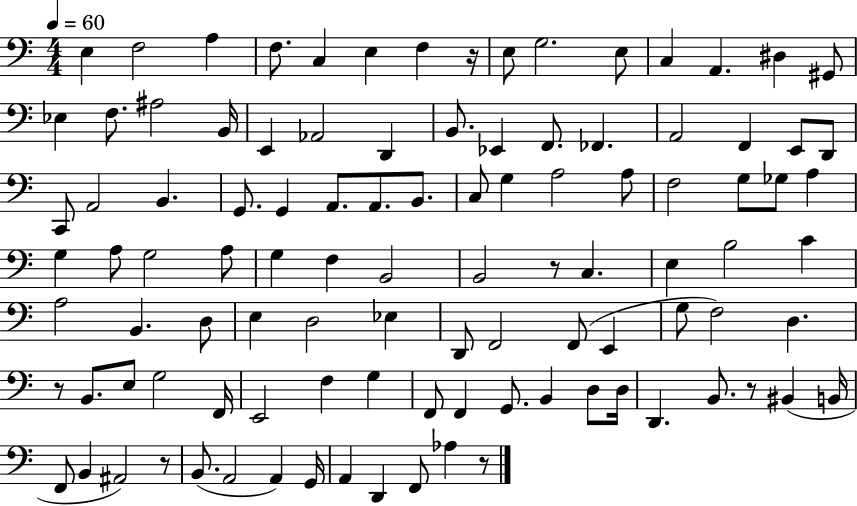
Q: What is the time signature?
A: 4/4